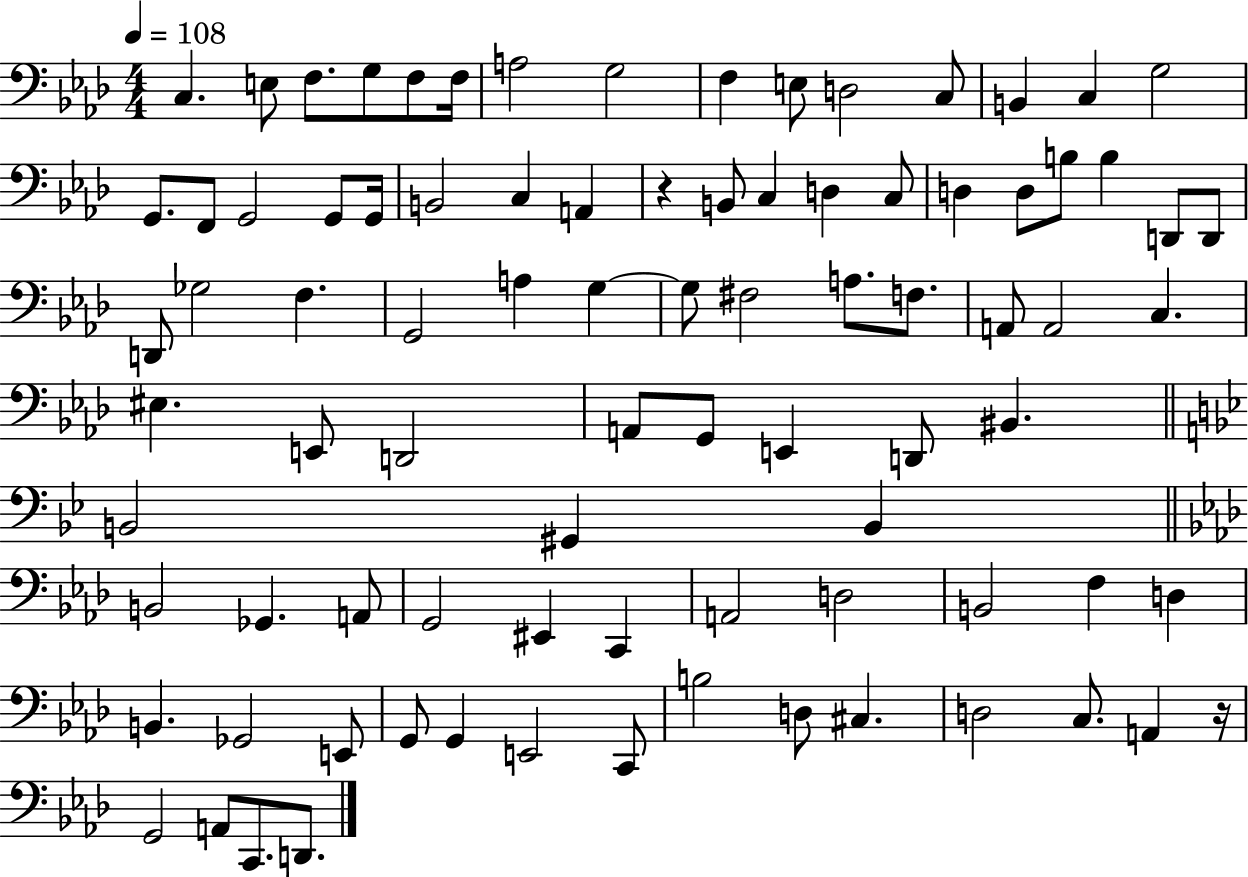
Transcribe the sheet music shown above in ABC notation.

X:1
T:
M:4/4
L:1/8
Q:1/4=108
K:Ab clef=bass
C,3 =E, F,3/2 G, F, F,/2 | =A,4 G,4 | F,2 =E, =D,4 C, | =B,,2 C,2 G,4 |
G,,3/2 F,, G,,4 G,, G,,/2 | =B,,4 C,2 =A,,2 | z2 =B,, C,2 =D,2 C, | =D,2 =D, =B, =B,2 =D,, =D,, |
=D,, _G,4 F,3 | G,,4 =A,2 G,2- | G, ^F,4 =A,3/2 =F,3/2 | =A,, =A,,4 C,3 |
^E,3 =E,, =D,,4 | =A,, G,, =E,,2 =D,, ^B,,3 ||
K:Gm clef=bass
=B,,4 ^G,,2 =B,,2 ||
K:Ab clef=bass
=B,,4 _G,,3 =A,, | G,,4 ^E,,2 C,,2 | =A,,4 =D,4 | =B,,4 F,2 =D,2 |
=B,,3 _G,,4 =E,, | G,, G,,2 =E,,4 C,, | =B,4 =D, ^C,3 | =D,4 C,3/2 =A,,2 z/2 |
G,,4 =A,, C,,3/2 =D,,3/2 |]